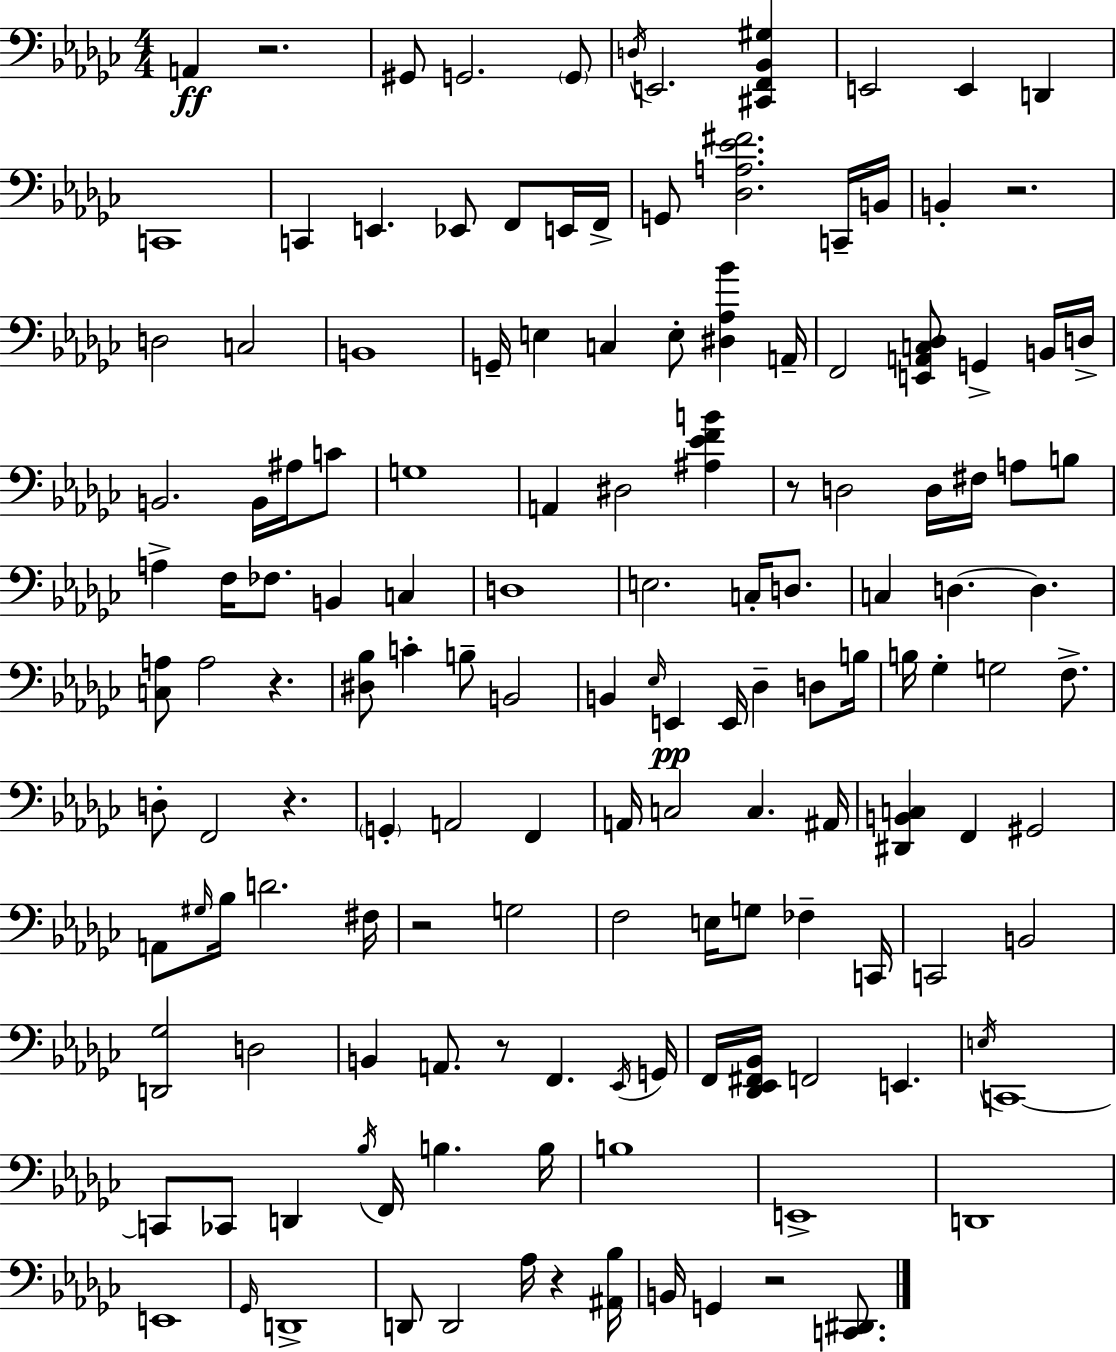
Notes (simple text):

A2/q R/h. G#2/e G2/h. G2/e {D3/s} E2/h. [C#2,F2,Bb2,G#3]/q E2/h E2/q D2/q C2/w C2/q E2/q. Eb2/e F2/e E2/s F2/s G2/e [Db3,A3,Eb4,F#4]/h. C2/s B2/s B2/q R/h. D3/h C3/h B2/w G2/s E3/q C3/q E3/e [D#3,Ab3,Bb4]/q A2/s F2/h [E2,A2,C3,Db3]/e G2/q B2/s D3/s B2/h. B2/s A#3/s C4/e G3/w A2/q D#3/h [A#3,Eb4,F4,B4]/q R/e D3/h D3/s F#3/s A3/e B3/e A3/q F3/s Fb3/e. B2/q C3/q D3/w E3/h. C3/s D3/e. C3/q D3/q. D3/q. [C3,A3]/e A3/h R/q. [D#3,Bb3]/e C4/q B3/e B2/h B2/q {Eb3/s} E2/q E2/s Db3/q D3/e B3/s B3/s Gb3/q G3/h F3/e. D3/e F2/h R/q. G2/q A2/h F2/q A2/s C3/h C3/q. A#2/s [D#2,B2,C3]/q F2/q G#2/h A2/e {G#3/s} Bb3/s D4/h. F#3/s R/h G3/h F3/h E3/s G3/e Fb3/q C2/s C2/h B2/h [D2,Gb3]/h D3/h B2/q A2/e. R/e F2/q. {Eb2/s} G2/s F2/s [Db2,Eb2,F#2,Bb2]/s F2/h E2/q. {E3/s} C2/w C2/e Cb2/e D2/q {Bb3/s} F2/s B3/q. B3/s B3/w E2/w D2/w E2/w {Gb2/s} D2/w D2/e D2/h Ab3/s R/q [A#2,Bb3]/s B2/s G2/q R/h [C2,D#2]/e.